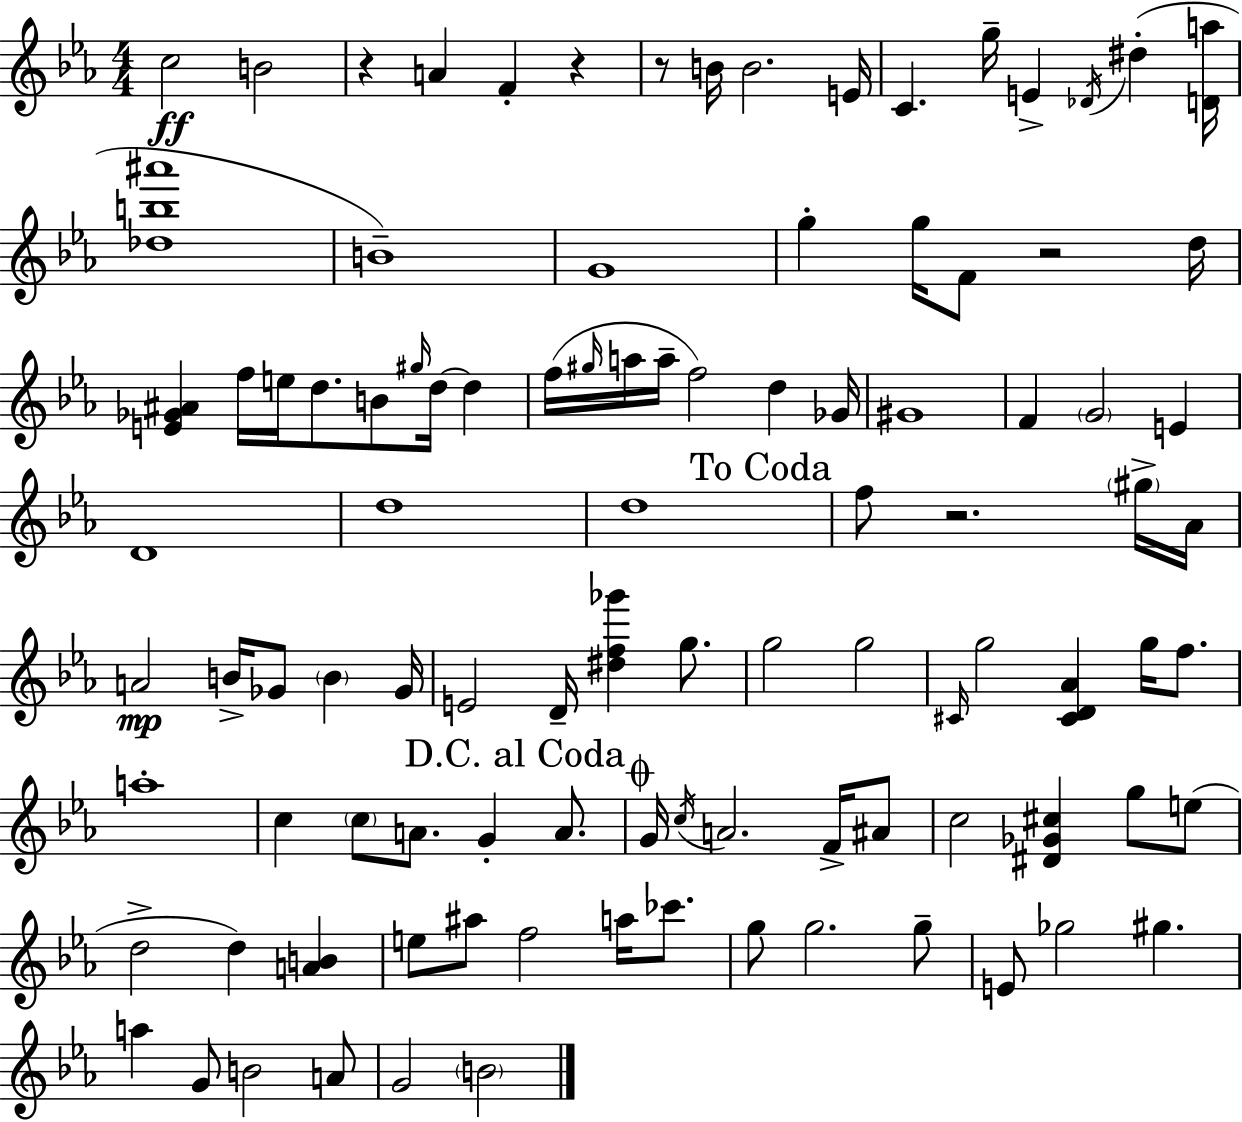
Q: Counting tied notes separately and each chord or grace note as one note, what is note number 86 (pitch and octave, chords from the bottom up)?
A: G5